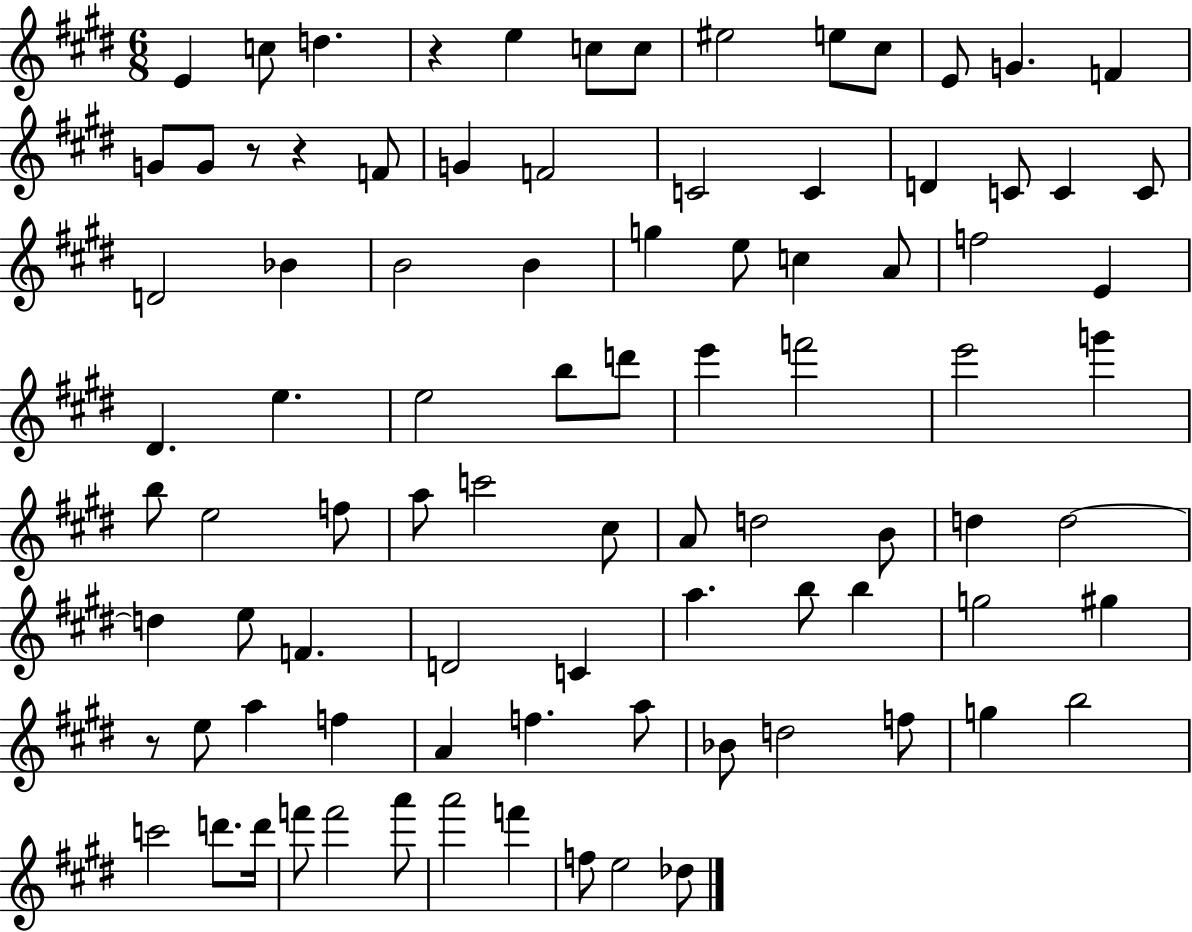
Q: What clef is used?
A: treble